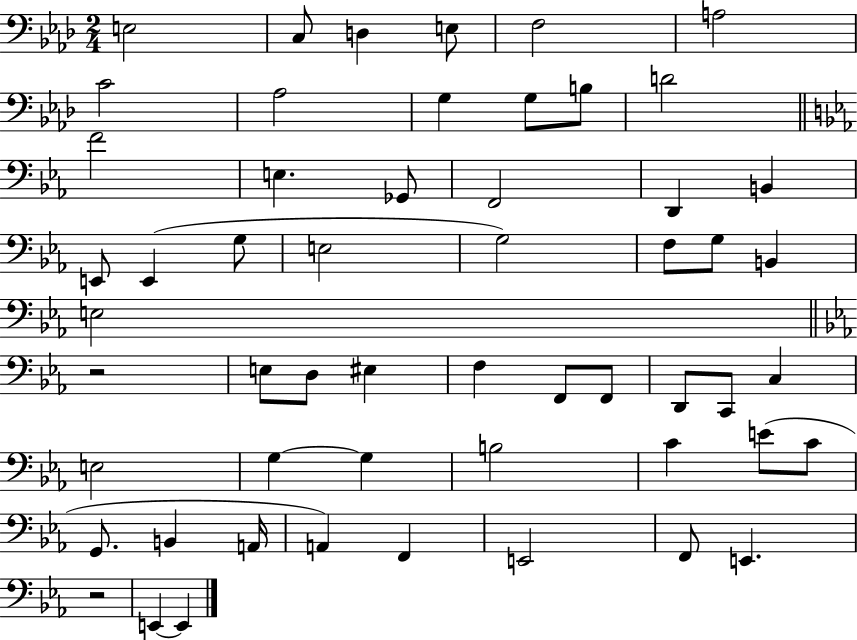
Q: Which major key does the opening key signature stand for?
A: Ab major